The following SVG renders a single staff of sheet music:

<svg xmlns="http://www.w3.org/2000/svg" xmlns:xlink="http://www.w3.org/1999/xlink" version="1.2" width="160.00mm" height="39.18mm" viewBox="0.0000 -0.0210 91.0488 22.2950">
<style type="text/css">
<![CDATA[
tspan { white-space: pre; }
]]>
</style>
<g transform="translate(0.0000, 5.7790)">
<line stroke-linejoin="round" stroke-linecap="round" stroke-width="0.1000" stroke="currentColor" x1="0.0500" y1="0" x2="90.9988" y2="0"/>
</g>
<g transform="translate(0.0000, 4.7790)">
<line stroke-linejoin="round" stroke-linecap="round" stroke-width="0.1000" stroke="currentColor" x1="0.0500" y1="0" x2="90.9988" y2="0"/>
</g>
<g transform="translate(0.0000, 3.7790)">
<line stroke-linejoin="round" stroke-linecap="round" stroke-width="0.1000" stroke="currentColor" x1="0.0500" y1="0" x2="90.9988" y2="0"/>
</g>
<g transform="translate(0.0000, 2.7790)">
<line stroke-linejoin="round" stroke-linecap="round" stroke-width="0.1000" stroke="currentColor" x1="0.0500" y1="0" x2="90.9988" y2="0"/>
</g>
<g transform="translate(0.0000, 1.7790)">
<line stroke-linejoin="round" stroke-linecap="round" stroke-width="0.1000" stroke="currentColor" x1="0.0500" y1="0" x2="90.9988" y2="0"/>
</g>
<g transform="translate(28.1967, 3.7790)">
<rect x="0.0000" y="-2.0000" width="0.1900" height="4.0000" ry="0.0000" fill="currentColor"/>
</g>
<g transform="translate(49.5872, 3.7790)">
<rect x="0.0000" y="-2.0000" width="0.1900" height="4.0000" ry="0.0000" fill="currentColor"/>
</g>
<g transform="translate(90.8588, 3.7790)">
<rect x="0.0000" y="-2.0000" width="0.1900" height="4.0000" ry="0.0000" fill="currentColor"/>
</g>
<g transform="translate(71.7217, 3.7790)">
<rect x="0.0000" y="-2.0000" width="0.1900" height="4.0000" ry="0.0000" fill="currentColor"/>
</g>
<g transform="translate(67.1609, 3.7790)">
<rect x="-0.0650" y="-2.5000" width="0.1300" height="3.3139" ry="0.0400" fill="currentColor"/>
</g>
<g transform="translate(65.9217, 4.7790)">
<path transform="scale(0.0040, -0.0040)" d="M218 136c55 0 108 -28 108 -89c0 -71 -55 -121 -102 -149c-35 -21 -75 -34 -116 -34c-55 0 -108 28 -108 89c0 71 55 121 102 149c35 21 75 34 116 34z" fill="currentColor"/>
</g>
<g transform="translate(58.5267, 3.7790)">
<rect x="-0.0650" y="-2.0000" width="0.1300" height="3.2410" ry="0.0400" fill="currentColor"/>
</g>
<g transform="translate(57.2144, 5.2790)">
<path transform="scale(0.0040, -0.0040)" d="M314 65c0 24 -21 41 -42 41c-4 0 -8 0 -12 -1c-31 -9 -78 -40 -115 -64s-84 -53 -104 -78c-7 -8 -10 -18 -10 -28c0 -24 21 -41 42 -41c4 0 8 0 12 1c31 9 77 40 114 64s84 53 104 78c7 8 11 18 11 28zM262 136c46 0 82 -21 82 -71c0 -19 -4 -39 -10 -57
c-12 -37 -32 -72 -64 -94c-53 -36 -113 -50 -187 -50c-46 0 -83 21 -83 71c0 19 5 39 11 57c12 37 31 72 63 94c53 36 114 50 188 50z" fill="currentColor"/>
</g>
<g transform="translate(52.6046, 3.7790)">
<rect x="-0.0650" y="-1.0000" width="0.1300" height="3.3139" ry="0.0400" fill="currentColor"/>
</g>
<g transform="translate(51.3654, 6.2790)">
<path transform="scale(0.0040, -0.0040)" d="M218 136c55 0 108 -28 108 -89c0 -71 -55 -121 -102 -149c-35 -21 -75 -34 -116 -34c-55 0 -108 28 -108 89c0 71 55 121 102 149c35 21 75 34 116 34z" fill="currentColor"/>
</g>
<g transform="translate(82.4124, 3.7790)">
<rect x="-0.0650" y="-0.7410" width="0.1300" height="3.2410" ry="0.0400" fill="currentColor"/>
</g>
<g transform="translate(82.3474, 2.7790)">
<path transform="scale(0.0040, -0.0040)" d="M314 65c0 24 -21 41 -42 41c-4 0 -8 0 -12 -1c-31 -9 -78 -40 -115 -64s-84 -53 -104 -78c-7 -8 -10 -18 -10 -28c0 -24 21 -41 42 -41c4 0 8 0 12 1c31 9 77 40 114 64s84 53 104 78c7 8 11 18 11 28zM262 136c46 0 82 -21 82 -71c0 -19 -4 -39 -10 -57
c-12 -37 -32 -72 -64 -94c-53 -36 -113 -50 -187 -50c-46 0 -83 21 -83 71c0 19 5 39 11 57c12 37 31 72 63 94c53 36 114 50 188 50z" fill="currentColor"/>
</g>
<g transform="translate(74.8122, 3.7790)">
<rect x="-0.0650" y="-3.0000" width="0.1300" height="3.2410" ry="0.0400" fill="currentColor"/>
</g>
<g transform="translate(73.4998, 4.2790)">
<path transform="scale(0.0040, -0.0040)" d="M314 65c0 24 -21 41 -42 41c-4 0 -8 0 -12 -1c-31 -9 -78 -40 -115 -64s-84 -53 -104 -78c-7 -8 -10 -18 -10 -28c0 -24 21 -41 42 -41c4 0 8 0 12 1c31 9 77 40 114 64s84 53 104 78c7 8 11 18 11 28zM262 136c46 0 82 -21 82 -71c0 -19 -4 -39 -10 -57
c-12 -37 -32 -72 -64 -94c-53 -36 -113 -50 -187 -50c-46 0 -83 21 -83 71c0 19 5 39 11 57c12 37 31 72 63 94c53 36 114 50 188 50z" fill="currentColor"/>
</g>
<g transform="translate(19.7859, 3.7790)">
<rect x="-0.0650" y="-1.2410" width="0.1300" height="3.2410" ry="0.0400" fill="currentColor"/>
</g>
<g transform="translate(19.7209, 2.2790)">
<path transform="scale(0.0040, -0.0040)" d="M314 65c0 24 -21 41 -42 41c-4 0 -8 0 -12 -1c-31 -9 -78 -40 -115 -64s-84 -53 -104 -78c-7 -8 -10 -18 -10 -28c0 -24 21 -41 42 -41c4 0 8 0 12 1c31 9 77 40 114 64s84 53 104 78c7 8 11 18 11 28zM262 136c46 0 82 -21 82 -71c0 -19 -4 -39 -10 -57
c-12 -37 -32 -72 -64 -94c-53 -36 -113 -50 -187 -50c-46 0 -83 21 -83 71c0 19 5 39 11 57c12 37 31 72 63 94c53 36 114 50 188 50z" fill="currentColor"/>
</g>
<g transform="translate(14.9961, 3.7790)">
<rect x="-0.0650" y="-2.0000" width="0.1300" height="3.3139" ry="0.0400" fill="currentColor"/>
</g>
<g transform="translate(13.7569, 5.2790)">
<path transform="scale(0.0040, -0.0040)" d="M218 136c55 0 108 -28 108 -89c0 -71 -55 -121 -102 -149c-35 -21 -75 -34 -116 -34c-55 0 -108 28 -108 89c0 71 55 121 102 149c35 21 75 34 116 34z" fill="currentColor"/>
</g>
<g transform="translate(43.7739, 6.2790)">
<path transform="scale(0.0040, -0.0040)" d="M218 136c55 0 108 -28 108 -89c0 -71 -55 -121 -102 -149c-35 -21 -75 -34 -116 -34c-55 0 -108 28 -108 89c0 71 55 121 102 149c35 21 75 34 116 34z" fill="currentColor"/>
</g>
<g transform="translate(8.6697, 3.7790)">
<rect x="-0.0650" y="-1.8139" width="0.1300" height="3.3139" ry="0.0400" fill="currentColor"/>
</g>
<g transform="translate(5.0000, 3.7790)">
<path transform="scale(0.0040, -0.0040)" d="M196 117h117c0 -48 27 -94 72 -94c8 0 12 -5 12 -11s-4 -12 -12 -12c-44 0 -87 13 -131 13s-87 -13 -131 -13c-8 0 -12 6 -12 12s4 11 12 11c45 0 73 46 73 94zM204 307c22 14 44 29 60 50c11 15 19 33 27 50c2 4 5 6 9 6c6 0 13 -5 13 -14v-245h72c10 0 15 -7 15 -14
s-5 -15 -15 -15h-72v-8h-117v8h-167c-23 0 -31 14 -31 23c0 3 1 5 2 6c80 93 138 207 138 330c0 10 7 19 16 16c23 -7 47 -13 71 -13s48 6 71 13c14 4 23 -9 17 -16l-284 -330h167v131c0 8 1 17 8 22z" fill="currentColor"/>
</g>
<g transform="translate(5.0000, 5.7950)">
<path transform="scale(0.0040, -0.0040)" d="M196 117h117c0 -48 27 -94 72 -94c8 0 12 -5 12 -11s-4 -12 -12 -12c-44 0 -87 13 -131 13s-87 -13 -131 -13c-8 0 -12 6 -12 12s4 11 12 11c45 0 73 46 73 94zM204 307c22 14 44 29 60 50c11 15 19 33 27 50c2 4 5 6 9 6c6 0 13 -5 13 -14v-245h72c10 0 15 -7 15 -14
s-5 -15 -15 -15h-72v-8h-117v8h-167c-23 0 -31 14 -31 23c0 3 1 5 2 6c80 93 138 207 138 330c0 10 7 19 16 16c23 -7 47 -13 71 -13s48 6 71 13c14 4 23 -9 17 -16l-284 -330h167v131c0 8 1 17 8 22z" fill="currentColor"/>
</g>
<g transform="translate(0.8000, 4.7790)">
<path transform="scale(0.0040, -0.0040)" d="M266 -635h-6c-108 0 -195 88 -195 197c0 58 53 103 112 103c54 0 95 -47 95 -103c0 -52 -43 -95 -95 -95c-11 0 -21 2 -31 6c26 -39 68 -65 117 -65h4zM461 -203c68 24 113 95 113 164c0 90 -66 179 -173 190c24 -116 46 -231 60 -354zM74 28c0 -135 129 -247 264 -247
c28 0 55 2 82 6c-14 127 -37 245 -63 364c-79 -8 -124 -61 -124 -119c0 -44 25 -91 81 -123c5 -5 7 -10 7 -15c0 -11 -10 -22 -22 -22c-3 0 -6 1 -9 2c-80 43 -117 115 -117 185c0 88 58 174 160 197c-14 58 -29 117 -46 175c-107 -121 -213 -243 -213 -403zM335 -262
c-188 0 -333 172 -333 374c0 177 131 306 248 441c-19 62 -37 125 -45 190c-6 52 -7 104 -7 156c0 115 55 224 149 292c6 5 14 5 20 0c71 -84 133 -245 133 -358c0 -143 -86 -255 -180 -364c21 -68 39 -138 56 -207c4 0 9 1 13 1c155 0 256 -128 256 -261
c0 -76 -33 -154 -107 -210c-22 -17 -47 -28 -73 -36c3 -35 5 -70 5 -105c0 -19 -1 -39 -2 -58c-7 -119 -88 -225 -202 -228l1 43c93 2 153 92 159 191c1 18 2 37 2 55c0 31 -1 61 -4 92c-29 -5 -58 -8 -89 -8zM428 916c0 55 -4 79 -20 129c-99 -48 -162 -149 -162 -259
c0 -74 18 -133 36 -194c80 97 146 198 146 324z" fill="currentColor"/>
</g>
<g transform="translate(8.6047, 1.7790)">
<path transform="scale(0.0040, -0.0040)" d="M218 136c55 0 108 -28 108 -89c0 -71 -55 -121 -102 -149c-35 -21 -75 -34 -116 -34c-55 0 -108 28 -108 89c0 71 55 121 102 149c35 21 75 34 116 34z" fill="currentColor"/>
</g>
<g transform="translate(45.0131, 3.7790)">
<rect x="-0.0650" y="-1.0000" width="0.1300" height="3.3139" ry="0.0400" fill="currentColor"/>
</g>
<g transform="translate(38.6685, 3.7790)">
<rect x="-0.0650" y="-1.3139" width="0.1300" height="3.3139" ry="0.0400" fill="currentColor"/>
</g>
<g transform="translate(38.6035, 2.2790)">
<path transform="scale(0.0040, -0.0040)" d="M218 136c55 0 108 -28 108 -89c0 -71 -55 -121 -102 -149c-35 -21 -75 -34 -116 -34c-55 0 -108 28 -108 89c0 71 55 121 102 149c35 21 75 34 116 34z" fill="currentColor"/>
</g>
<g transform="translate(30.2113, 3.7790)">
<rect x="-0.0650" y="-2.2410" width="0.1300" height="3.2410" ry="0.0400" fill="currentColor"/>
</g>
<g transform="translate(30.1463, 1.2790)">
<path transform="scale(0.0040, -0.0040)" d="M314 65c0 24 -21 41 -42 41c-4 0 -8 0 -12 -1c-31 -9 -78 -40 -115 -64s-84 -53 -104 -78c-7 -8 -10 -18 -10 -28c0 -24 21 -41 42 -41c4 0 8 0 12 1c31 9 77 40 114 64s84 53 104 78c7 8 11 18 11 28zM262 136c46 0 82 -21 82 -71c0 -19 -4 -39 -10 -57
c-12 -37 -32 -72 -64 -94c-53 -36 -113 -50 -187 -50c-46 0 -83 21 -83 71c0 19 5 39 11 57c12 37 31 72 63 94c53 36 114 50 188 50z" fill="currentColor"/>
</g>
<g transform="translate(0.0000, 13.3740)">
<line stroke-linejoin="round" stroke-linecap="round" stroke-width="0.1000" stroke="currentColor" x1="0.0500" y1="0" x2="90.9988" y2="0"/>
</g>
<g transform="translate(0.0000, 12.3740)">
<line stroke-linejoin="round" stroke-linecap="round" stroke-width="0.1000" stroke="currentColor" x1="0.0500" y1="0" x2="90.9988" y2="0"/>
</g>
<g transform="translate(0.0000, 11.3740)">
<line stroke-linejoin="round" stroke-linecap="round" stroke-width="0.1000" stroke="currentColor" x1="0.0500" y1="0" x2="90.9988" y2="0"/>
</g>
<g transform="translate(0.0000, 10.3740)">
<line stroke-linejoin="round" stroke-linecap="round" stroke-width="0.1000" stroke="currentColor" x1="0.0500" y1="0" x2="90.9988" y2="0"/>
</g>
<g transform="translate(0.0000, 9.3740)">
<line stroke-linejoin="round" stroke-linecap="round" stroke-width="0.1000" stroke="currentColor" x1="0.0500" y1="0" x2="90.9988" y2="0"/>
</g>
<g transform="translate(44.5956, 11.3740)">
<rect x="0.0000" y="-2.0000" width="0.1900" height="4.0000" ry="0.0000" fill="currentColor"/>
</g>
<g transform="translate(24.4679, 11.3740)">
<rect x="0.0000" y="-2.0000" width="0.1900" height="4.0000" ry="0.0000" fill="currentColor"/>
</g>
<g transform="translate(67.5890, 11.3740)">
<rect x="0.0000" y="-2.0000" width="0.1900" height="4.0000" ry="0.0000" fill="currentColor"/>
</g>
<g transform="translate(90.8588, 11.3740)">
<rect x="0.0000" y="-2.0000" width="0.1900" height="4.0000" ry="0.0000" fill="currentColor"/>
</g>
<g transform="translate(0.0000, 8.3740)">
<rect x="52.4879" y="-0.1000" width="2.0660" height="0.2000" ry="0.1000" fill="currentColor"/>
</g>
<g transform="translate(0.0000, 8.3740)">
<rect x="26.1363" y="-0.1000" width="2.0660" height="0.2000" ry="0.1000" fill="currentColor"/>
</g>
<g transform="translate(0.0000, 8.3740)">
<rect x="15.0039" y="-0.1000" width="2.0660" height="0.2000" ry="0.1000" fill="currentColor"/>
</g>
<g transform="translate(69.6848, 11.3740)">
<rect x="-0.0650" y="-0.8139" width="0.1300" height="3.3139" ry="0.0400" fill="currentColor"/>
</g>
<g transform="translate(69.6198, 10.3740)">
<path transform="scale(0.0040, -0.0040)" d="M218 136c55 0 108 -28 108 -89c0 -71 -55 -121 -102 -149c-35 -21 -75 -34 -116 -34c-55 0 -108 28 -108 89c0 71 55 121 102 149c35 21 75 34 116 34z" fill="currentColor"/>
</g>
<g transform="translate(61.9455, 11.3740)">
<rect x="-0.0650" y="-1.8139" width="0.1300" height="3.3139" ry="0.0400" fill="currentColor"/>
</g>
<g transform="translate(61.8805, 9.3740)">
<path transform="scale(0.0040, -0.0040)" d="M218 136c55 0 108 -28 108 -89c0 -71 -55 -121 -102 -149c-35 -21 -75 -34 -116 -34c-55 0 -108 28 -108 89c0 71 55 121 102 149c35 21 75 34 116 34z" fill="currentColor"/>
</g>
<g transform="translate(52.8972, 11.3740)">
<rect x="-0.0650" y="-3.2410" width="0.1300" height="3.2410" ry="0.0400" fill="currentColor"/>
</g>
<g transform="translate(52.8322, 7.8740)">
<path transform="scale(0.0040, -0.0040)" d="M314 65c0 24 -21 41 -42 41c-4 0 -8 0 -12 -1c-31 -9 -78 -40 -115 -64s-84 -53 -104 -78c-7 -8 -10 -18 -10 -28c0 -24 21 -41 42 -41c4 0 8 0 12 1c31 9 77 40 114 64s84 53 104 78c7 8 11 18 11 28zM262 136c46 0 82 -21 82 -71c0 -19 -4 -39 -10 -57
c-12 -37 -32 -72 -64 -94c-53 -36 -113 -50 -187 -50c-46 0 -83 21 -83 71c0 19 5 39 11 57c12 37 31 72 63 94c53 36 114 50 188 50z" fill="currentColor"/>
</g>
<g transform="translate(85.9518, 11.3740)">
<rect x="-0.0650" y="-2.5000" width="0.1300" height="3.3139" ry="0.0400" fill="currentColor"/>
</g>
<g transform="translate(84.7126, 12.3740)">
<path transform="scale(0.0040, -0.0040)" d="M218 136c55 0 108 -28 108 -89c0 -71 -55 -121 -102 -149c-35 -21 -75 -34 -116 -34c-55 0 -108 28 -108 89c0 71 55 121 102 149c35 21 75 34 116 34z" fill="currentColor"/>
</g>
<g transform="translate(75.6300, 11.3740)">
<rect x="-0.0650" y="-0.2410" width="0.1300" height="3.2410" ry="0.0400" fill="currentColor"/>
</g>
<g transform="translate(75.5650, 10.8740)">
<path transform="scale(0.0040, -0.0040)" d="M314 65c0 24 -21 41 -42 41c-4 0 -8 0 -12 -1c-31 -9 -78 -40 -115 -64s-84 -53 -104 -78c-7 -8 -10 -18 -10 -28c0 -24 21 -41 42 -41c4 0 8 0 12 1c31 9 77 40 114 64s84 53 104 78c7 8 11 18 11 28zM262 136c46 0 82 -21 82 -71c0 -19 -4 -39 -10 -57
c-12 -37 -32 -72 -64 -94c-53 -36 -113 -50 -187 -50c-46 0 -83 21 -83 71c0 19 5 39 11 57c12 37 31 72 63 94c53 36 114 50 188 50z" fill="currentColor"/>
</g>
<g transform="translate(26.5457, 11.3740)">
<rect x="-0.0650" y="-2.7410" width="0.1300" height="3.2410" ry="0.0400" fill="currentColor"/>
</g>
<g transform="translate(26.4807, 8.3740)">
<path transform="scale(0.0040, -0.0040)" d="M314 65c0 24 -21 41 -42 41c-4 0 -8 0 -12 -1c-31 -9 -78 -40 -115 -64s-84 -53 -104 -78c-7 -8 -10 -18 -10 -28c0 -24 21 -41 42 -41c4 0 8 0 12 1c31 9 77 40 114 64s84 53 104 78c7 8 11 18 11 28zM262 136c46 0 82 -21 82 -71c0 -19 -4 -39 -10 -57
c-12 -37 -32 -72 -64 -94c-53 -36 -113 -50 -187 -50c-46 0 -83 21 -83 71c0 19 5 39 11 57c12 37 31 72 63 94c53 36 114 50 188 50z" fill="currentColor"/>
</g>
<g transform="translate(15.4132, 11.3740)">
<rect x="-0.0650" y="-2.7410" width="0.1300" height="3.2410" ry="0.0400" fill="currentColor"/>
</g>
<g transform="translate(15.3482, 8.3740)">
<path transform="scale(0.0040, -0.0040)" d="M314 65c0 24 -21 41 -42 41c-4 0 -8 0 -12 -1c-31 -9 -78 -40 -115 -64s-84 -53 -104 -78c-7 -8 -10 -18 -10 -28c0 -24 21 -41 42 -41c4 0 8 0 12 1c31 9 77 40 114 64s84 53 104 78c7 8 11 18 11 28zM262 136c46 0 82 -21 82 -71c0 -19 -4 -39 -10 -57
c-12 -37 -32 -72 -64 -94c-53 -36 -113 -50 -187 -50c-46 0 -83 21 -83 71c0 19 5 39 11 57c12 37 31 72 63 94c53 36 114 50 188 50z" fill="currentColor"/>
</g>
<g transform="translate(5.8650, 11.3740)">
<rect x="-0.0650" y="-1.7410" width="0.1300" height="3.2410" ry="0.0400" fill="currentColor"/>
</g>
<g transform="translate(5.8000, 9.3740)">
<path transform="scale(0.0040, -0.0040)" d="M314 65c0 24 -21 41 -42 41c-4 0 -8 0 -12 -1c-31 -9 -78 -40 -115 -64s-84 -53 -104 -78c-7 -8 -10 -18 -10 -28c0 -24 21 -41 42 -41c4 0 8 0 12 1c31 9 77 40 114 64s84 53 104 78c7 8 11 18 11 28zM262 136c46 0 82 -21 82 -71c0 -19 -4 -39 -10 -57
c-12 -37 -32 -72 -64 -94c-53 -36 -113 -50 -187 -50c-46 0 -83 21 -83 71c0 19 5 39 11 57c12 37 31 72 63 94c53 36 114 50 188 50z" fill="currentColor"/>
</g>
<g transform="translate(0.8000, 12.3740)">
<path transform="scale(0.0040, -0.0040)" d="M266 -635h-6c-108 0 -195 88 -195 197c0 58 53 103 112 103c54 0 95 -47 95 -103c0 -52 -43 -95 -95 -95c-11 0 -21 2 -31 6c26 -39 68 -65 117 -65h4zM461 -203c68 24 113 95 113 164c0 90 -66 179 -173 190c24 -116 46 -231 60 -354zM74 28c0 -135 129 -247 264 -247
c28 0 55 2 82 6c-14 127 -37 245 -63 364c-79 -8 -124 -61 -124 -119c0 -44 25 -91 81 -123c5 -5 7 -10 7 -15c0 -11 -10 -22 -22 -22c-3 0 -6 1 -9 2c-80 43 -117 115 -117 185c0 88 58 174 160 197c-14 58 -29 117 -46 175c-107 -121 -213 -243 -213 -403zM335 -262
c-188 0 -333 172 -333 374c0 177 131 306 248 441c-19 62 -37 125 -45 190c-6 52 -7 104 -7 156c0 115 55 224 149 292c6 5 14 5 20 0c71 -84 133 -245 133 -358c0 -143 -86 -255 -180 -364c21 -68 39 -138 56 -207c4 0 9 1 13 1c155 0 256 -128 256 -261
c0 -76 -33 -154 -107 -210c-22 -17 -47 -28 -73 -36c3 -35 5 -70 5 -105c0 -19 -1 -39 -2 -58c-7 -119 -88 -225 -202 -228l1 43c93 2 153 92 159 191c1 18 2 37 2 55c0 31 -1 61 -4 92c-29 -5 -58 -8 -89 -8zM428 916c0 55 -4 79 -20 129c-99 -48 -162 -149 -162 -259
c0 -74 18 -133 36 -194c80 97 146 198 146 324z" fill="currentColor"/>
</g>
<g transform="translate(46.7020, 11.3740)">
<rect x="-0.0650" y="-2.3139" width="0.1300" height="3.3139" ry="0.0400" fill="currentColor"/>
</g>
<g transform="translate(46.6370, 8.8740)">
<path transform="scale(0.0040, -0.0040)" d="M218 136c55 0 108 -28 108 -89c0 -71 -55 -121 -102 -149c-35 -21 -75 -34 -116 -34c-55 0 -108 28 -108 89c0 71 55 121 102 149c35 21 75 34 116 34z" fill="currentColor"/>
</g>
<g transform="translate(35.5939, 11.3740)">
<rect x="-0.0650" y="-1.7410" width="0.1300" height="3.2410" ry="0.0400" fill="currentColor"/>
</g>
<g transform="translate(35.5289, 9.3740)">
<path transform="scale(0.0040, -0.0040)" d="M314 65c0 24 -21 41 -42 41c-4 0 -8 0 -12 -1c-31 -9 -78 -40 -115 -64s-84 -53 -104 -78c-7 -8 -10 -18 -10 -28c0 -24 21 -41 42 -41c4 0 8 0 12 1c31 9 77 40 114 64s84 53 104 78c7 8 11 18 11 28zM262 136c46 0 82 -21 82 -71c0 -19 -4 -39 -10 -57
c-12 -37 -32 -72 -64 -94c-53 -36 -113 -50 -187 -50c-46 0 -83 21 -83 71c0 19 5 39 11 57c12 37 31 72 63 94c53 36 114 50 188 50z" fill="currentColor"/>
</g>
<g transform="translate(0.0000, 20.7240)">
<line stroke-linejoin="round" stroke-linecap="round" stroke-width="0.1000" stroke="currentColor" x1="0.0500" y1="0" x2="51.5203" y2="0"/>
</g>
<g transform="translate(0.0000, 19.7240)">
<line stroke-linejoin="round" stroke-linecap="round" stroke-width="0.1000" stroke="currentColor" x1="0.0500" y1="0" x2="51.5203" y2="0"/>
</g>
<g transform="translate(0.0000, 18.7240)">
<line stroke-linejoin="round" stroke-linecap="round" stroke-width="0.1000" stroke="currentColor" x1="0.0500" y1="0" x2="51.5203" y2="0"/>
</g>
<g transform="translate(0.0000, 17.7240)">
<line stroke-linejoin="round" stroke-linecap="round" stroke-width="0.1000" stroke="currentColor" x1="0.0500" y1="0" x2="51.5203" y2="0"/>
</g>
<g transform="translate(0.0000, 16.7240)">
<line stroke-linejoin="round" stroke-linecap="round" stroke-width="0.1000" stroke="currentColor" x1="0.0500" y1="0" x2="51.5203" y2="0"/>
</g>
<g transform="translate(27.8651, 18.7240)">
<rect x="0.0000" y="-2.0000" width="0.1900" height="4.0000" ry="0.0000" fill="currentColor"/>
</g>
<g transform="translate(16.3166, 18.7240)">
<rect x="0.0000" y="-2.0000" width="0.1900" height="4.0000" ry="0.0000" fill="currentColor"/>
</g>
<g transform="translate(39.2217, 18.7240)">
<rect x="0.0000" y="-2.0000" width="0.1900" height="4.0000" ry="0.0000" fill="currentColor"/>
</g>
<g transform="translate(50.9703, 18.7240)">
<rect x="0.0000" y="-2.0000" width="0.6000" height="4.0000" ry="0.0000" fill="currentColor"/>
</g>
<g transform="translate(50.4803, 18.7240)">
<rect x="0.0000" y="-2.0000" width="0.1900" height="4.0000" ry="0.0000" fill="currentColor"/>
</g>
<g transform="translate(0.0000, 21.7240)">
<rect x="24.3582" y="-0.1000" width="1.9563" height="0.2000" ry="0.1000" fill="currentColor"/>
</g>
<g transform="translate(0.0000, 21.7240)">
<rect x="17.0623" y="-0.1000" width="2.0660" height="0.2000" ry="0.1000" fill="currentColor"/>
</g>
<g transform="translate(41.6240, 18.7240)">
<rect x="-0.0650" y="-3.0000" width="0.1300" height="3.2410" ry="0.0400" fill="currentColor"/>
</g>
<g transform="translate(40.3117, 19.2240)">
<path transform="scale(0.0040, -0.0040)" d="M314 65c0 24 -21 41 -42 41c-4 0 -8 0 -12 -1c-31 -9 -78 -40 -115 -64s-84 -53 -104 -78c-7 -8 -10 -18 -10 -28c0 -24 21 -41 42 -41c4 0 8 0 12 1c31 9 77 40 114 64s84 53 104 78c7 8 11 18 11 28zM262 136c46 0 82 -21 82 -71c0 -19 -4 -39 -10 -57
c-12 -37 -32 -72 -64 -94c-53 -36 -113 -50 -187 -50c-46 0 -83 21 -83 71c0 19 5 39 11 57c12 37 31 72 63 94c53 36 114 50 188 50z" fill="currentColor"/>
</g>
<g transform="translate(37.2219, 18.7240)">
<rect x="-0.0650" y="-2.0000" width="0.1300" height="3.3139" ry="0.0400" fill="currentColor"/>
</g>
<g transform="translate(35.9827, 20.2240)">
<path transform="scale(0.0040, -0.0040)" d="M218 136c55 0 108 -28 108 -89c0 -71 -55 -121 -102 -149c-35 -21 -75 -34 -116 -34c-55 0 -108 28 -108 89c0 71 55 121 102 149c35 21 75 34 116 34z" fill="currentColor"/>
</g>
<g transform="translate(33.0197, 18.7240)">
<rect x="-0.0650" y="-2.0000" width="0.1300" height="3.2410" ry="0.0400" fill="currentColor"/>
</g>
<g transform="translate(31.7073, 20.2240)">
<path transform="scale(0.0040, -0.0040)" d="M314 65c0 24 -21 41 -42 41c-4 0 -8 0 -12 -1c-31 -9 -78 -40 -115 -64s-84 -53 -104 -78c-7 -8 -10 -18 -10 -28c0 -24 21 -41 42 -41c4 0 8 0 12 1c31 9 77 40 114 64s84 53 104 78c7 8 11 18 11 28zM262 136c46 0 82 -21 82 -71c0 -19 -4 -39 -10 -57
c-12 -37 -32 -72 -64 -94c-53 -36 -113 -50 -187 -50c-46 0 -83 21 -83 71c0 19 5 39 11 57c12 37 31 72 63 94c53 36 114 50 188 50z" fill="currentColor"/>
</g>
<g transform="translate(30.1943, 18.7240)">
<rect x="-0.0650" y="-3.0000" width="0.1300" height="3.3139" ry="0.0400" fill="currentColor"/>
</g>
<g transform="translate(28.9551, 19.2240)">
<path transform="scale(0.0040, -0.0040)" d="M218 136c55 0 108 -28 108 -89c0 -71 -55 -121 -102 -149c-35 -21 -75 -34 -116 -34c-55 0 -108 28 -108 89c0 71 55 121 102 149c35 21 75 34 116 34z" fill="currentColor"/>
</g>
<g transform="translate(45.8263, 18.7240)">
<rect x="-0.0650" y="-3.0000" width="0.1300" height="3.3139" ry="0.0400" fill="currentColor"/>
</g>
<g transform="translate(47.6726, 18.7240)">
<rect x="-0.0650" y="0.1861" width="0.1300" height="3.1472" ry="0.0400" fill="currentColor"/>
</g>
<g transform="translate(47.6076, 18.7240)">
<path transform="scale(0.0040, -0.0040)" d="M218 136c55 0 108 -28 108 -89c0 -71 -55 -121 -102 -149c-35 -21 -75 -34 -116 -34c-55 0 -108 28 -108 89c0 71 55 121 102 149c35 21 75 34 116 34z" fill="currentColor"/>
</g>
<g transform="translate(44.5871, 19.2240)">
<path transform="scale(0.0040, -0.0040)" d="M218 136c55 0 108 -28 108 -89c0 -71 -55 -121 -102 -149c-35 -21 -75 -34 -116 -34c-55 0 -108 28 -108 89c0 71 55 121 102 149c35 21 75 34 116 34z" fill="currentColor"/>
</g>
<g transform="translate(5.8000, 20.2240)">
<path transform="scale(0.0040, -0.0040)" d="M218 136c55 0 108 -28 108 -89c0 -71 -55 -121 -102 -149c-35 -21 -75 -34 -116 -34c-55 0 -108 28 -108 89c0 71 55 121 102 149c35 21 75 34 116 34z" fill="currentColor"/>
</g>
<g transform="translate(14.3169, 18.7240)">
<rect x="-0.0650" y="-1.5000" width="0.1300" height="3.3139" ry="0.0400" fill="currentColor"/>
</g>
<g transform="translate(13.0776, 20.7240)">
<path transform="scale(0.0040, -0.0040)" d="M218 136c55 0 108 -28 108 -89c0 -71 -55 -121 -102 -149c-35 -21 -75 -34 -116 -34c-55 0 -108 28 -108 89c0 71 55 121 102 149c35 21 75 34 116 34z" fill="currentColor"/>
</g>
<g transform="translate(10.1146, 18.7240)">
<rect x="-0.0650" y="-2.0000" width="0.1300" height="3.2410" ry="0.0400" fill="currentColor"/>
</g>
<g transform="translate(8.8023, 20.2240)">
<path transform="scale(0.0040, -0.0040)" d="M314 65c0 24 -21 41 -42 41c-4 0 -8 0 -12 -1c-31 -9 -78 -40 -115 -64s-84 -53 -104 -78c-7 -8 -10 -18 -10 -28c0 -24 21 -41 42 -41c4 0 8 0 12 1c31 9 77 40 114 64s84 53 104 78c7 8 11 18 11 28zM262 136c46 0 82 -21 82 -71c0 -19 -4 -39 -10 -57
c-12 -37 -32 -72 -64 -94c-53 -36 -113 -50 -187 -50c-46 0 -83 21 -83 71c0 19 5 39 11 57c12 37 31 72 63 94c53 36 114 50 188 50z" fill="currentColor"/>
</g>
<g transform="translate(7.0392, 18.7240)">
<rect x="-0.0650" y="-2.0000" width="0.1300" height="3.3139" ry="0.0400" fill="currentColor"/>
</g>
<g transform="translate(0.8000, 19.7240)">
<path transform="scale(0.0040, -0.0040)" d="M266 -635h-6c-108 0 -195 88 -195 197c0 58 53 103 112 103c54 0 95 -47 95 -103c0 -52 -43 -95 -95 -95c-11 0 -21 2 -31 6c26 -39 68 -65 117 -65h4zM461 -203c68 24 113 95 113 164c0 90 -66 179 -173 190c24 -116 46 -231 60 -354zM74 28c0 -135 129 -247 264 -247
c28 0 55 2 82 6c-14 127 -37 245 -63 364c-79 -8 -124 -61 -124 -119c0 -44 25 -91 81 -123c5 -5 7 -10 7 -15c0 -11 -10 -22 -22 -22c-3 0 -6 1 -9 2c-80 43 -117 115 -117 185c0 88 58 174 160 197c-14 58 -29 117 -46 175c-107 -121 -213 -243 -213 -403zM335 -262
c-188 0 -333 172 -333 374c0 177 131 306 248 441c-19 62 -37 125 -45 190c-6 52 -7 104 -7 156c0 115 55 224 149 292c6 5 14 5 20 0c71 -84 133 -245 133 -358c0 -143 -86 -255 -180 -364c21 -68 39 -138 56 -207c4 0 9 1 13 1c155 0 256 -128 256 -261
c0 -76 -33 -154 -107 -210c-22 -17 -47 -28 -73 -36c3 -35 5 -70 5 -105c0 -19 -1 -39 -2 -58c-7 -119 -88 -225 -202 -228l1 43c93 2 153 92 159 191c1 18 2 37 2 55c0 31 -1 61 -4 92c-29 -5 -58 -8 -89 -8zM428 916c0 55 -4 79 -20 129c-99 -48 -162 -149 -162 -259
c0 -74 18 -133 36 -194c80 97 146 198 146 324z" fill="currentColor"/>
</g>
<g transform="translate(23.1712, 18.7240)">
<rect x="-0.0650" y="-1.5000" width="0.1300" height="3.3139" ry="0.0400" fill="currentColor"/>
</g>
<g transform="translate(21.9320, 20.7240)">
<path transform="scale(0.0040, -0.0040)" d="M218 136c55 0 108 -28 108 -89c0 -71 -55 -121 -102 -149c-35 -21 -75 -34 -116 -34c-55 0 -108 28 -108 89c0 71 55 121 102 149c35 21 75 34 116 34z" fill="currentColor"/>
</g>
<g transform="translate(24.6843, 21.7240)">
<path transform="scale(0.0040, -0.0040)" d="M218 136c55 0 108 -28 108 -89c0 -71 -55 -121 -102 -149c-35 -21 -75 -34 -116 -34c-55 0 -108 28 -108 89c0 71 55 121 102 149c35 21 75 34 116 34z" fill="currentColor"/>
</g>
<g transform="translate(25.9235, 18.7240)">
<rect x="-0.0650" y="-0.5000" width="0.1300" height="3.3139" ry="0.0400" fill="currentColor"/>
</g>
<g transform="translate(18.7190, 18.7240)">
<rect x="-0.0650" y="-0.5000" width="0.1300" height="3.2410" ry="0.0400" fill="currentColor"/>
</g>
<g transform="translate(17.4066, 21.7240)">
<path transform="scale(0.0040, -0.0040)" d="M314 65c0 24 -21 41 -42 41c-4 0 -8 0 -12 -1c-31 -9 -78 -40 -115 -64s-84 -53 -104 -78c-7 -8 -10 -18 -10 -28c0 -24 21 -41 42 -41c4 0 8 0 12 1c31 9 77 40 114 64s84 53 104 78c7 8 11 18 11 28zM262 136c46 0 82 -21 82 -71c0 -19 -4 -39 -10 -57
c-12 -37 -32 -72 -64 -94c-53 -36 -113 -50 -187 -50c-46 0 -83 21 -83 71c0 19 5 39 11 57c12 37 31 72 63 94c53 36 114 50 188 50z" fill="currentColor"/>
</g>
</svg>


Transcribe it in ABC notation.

X:1
T:
M:4/4
L:1/8
K:C
f2 F2 e4 | g4 e2 D2 | D2 F4 G2 | A4 d4 |
f4 a4 | a4 f4 | g2 b4 f2 | d2 c4 G2 |
F2 F4 E2 | C4 E2 C2 | A2 F4 F2 | A4 A2 B2 |]